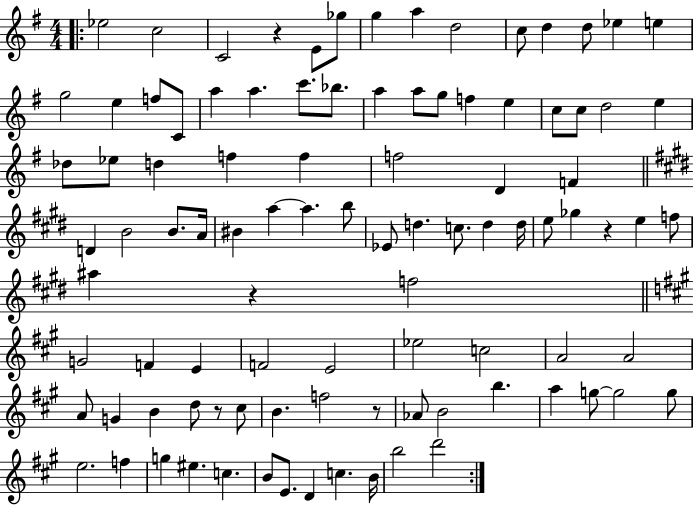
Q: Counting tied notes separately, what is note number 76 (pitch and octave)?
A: B5